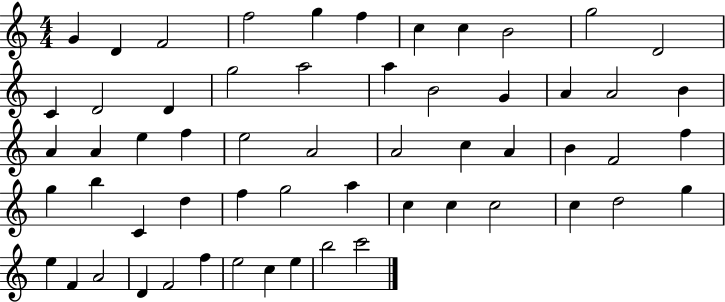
{
  \clef treble
  \numericTimeSignature
  \time 4/4
  \key c \major
  g'4 d'4 f'2 | f''2 g''4 f''4 | c''4 c''4 b'2 | g''2 d'2 | \break c'4 d'2 d'4 | g''2 a''2 | a''4 b'2 g'4 | a'4 a'2 b'4 | \break a'4 a'4 e''4 f''4 | e''2 a'2 | a'2 c''4 a'4 | b'4 f'2 f''4 | \break g''4 b''4 c'4 d''4 | f''4 g''2 a''4 | c''4 c''4 c''2 | c''4 d''2 g''4 | \break e''4 f'4 a'2 | d'4 f'2 f''4 | e''2 c''4 e''4 | b''2 c'''2 | \break \bar "|."
}